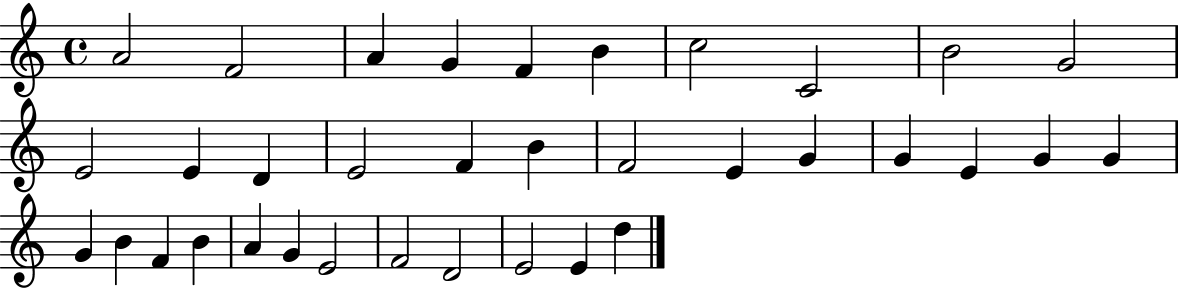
{
  \clef treble
  \time 4/4
  \defaultTimeSignature
  \key c \major
  a'2 f'2 | a'4 g'4 f'4 b'4 | c''2 c'2 | b'2 g'2 | \break e'2 e'4 d'4 | e'2 f'4 b'4 | f'2 e'4 g'4 | g'4 e'4 g'4 g'4 | \break g'4 b'4 f'4 b'4 | a'4 g'4 e'2 | f'2 d'2 | e'2 e'4 d''4 | \break \bar "|."
}